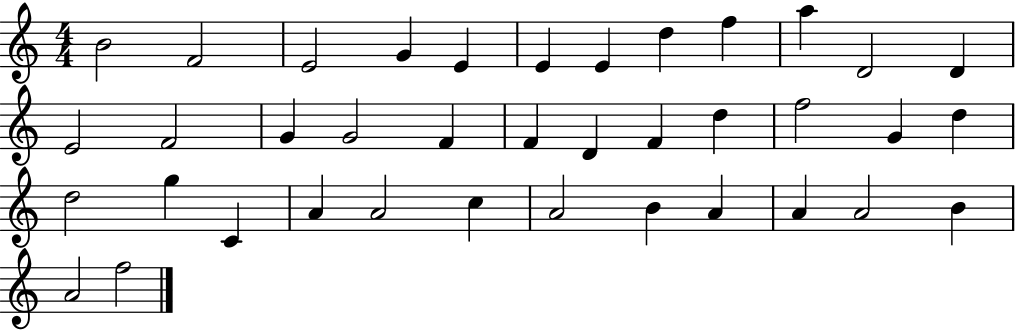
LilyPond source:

{
  \clef treble
  \numericTimeSignature
  \time 4/4
  \key c \major
  b'2 f'2 | e'2 g'4 e'4 | e'4 e'4 d''4 f''4 | a''4 d'2 d'4 | \break e'2 f'2 | g'4 g'2 f'4 | f'4 d'4 f'4 d''4 | f''2 g'4 d''4 | \break d''2 g''4 c'4 | a'4 a'2 c''4 | a'2 b'4 a'4 | a'4 a'2 b'4 | \break a'2 f''2 | \bar "|."
}